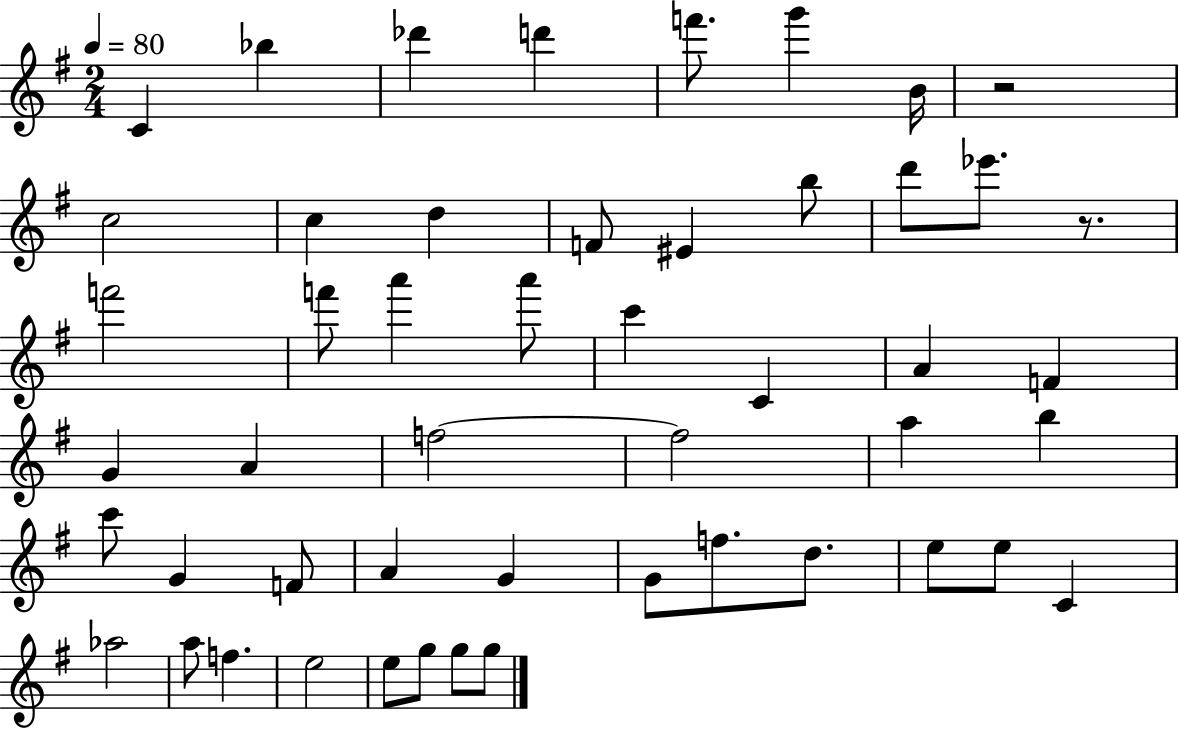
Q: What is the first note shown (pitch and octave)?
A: C4